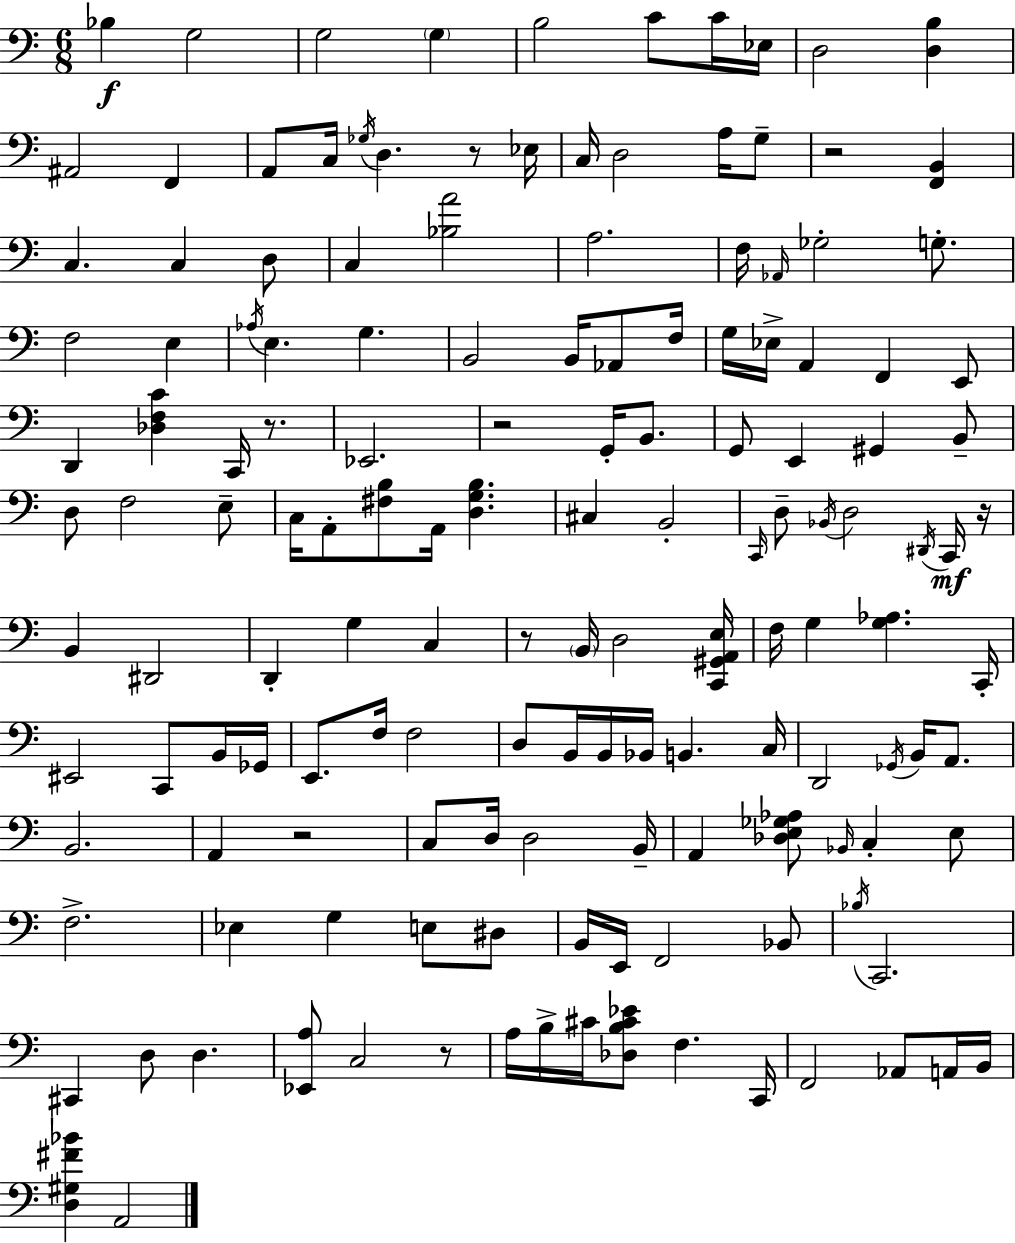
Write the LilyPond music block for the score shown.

{
  \clef bass
  \numericTimeSignature
  \time 6/8
  \key c \major
  bes4\f g2 | g2 \parenthesize g4 | b2 c'8 c'16 ees16 | d2 <d b>4 | \break ais,2 f,4 | a,8 c16 \acciaccatura { ges16 } d4. r8 ees16 | c16 d2 a16 g8-- | r2 <f, b,>4 | \break c4. c4 d8 | c4 <bes a'>2 | a2. | f16 \grace { aes,16 } ges2-. g8.-. | \break f2 e4 | \acciaccatura { aes16 } e4. g4. | b,2 b,16 aes,8 f16 | g16 ees16-> a,4 f,4 e,8 | \break d,4 <des f c'>4 c,16 r8. | ees,2. | r2 g,16-. b,8. | g,8 e,4 gis,4 b,8-- | \break d8 f2 e8-- | c16 a,8-. <fis b>8 a,16 <d g b>4. | cis4 b,2-. | \grace { c,16 } d8-- \acciaccatura { bes,16 } d2 \acciaccatura { dis,16 }\mf c,16 r16 | \break b,4 dis,2 | d,4-. g4 c4 | r8 \parenthesize b,16 d2 <c, gis, a, e>16 | f16 g4 <g aes>4. c,16-. | \break eis,2 c,8 b,16 ges,16 | e,8. f16 f2 | d8 b,16 b,16 bes,16 b,4. c16 | d,2 \acciaccatura { ges,16 } b,16 a,8. | \break b,2. | a,4 r2 | c8 d16 d2 b,16-- | a,4 <des e ges aes>8 \grace { bes,16 } c4-. e8 | \break f2.-> | ees4 g4 e8 dis8 | b,16 e,16 f,2 bes,8 | \acciaccatura { bes16 } c,2. | \break cis,4 d8 d4. | <ees, a>8 c2 r8 | a16 b16-> cis'16 <des b cis' ees'>8 f4. c,16 | f,2 aes,8 a,16 b,16 | \break <d gis fis' bes'>4 a,2 | \bar "|."
}